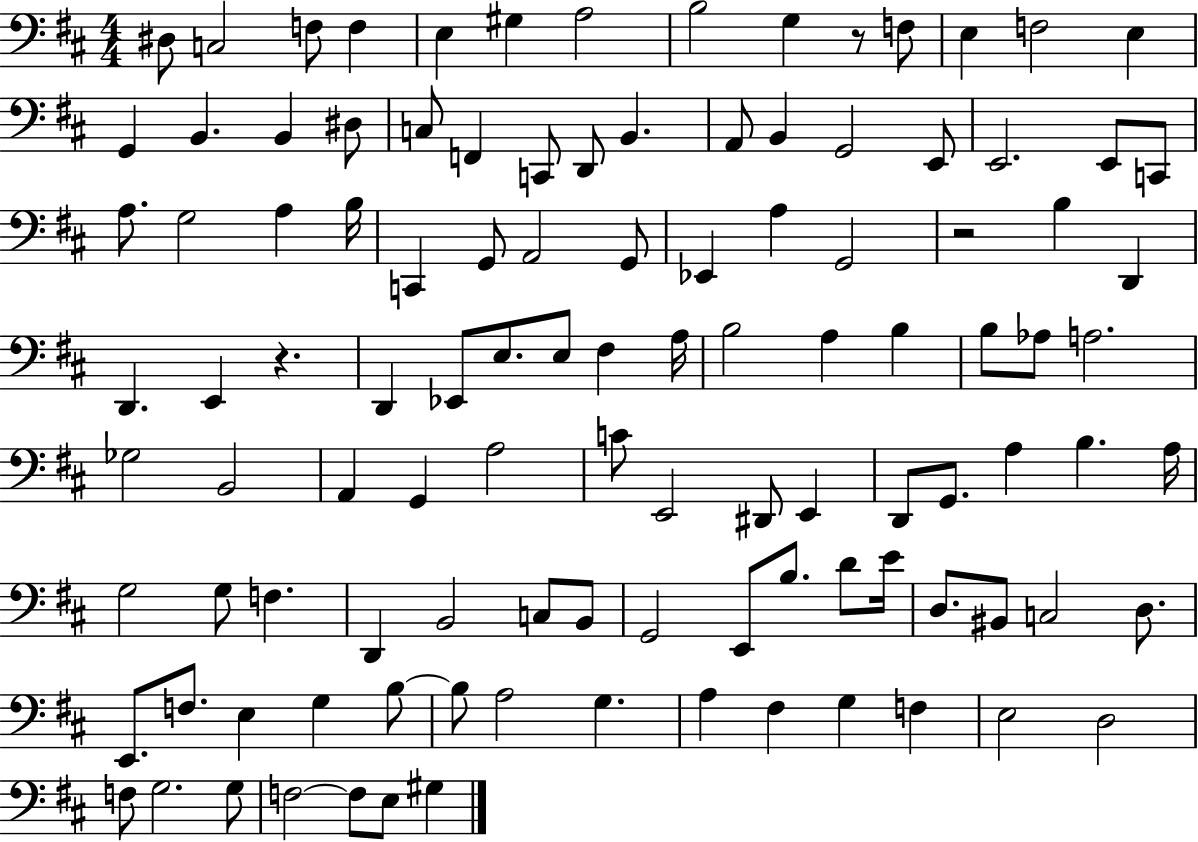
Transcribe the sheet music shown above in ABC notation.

X:1
T:
M:4/4
L:1/8
K:D clef=bass
^D, =C,4 =F, =F,2 | E,2 ^G,2 A,4 | B,4 G,2 z =F, | E,2 =F,4 E,2 |
G,,2 B,,3 B,,2 ^D, | =C, =F,,2 =C,, D,, B,,3 | A,, B,,2 G,,4 E,, | E,,6 E,, =C,, |
A,3/2 G,4 A,2 B,/2 | =C,,2 G,, A,,4 G,, | _E,,2 A,2 G,,4 | z4 B,2 D,,2 |
D,,3 E,,2 z3 | D,,2 _E,, =E,3/2 =E, F,2 A,/2 | B,4 A,2 B,2 | B, _A, =A,6 |
_G,4 B,,4 | A,,2 G,,2 A,4 | =C E,,4 ^D,, E,,2 | D,, G,,3/2 A,2 B,3 A,/2 |
G,4 G, =F,3 | D,,2 B,,4 =C, B,, | G,,4 E,, B,3/2 D E/2 | D,3/2 ^B,, =C,4 D,3/2 |
E,,3/2 =F,3/2 E,2 G,2 B,- | B, A,4 G,3 | A,2 F,2 G,2 =F,2 | E,4 D,4 |
=F, G,6 G, | =F,4- =F, E, ^G,2 |]